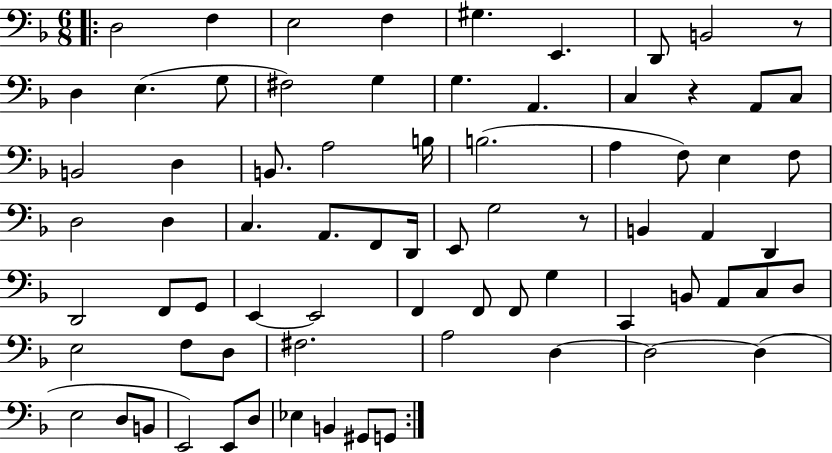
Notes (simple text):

D3/h F3/q E3/h F3/q G#3/q. E2/q. D2/e B2/h R/e D3/q E3/q. G3/e F#3/h G3/q G3/q. A2/q. C3/q R/q A2/e C3/e B2/h D3/q B2/e. A3/h B3/s B3/h. A3/q F3/e E3/q F3/e D3/h D3/q C3/q. A2/e. F2/e D2/s E2/e G3/h R/e B2/q A2/q D2/q D2/h F2/e G2/e E2/q E2/h F2/q F2/e F2/e G3/q C2/q B2/e A2/e C3/e D3/e E3/h F3/e D3/e F#3/h. A3/h D3/q D3/h D3/q E3/h D3/e B2/e E2/h E2/e D3/e Eb3/q B2/q G#2/e G2/e